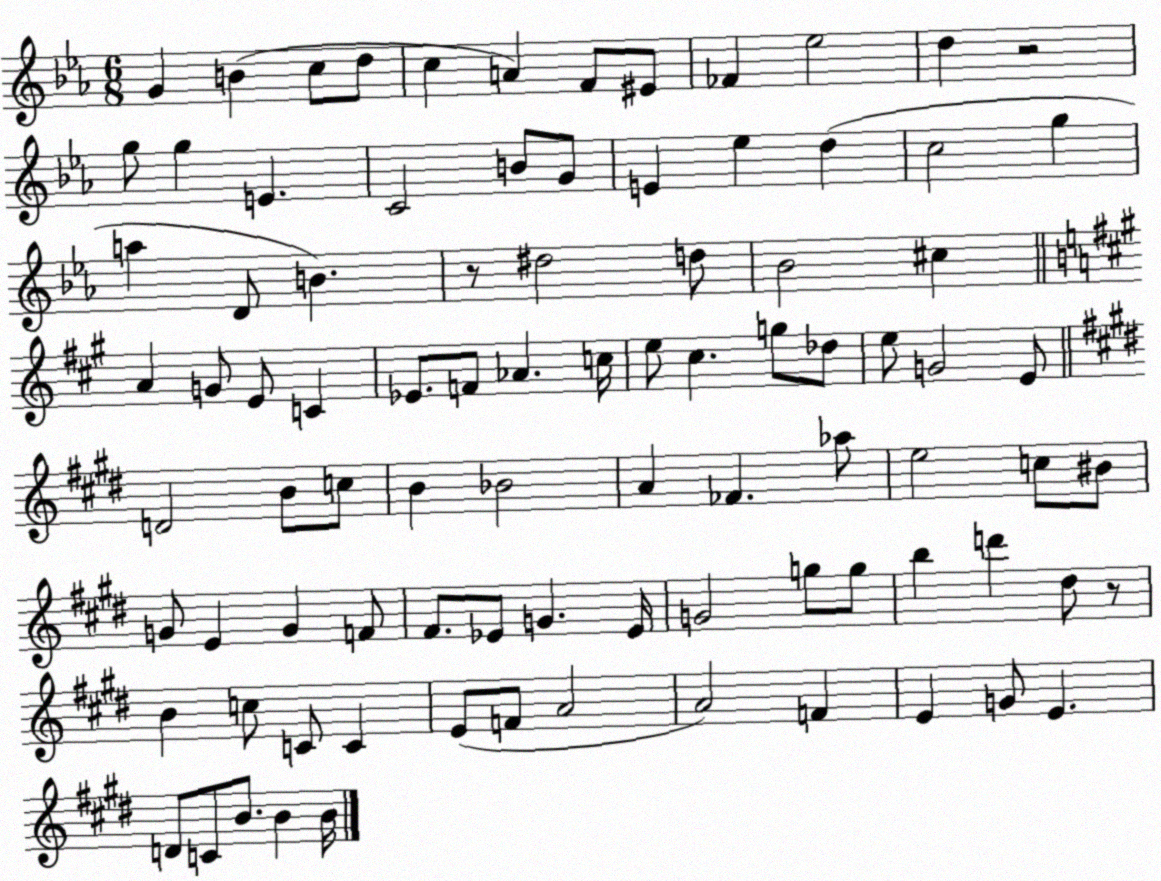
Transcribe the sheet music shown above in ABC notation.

X:1
T:
M:6/8
L:1/8
K:Eb
G2 (=B2 c d | c2 =A2) F ^E | _F2 e4 | d2 z4 |
g g2 =E3 | C4 =B G | =E2 _e2 (d2 | c4 g2 |
=a2 D =B3) | z ^d4 =d | B4 ^c2 ||
K:A
A2 =G E =C2 | _E3/2 =F _A3 =c/2 | e c3 =g _d | e =G4 E ||
K:E
=D4 B =c | B2 _B4 | A2 _F3 _a | e4 =c ^B |
=G E2 =G2 =F | F3/2 _E =G3 _E/2 | =G4 =g =g | b2 =d'2 ^d z |
B2 =c =C =C2 | (E =F A4 | A4) =F2 | E2 =G E3 |
=D =C B3/2 B2 B/2 |]